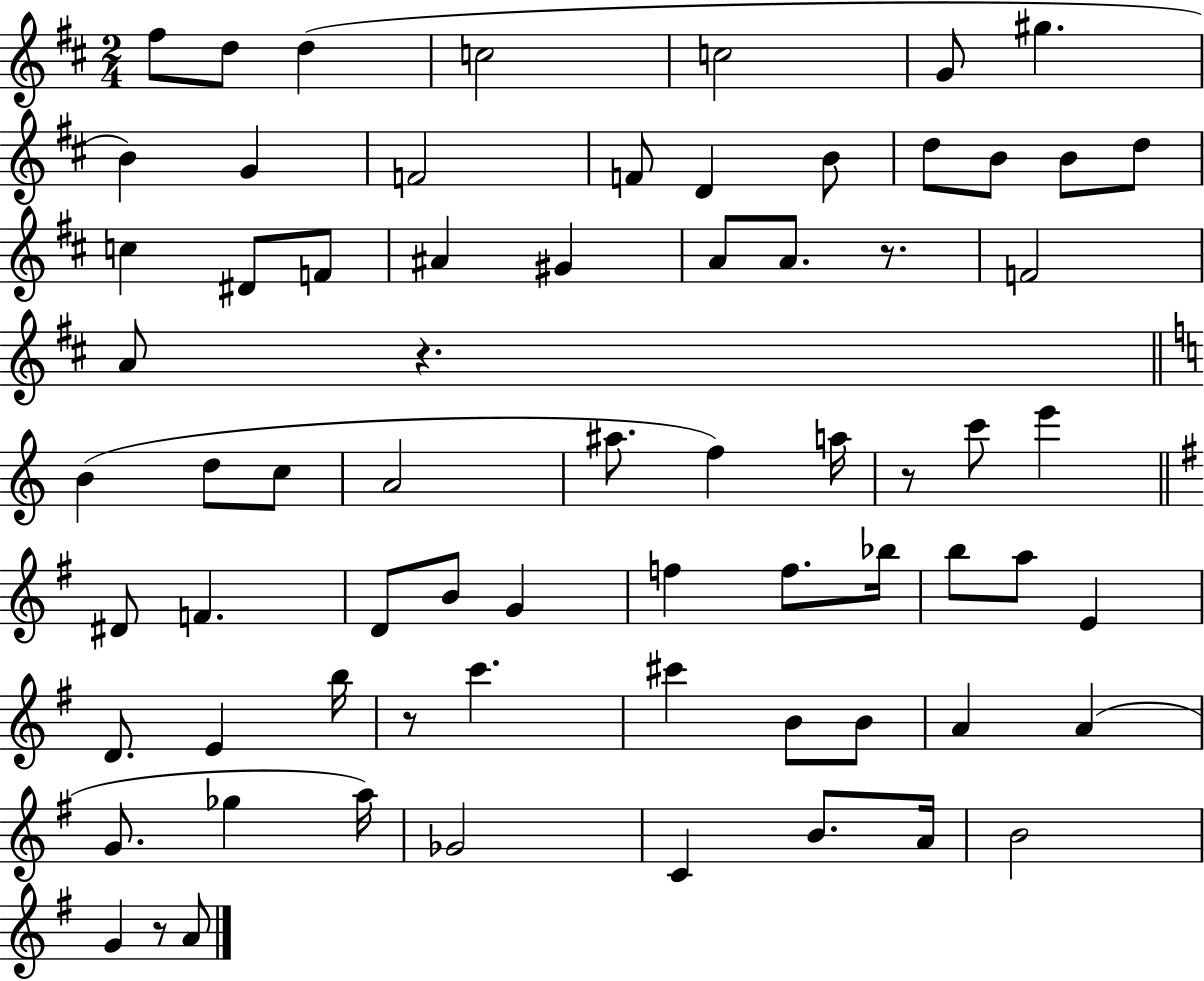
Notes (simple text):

F#5/e D5/e D5/q C5/h C5/h G4/e G#5/q. B4/q G4/q F4/h F4/e D4/q B4/e D5/e B4/e B4/e D5/e C5/q D#4/e F4/e A#4/q G#4/q A4/e A4/e. R/e. F4/h A4/e R/q. B4/q D5/e C5/e A4/h A#5/e. F5/q A5/s R/e C6/e E6/q D#4/e F4/q. D4/e B4/e G4/q F5/q F5/e. Bb5/s B5/e A5/e E4/q D4/e. E4/q B5/s R/e C6/q. C#6/q B4/e B4/e A4/q A4/q G4/e. Gb5/q A5/s Gb4/h C4/q B4/e. A4/s B4/h G4/q R/e A4/e